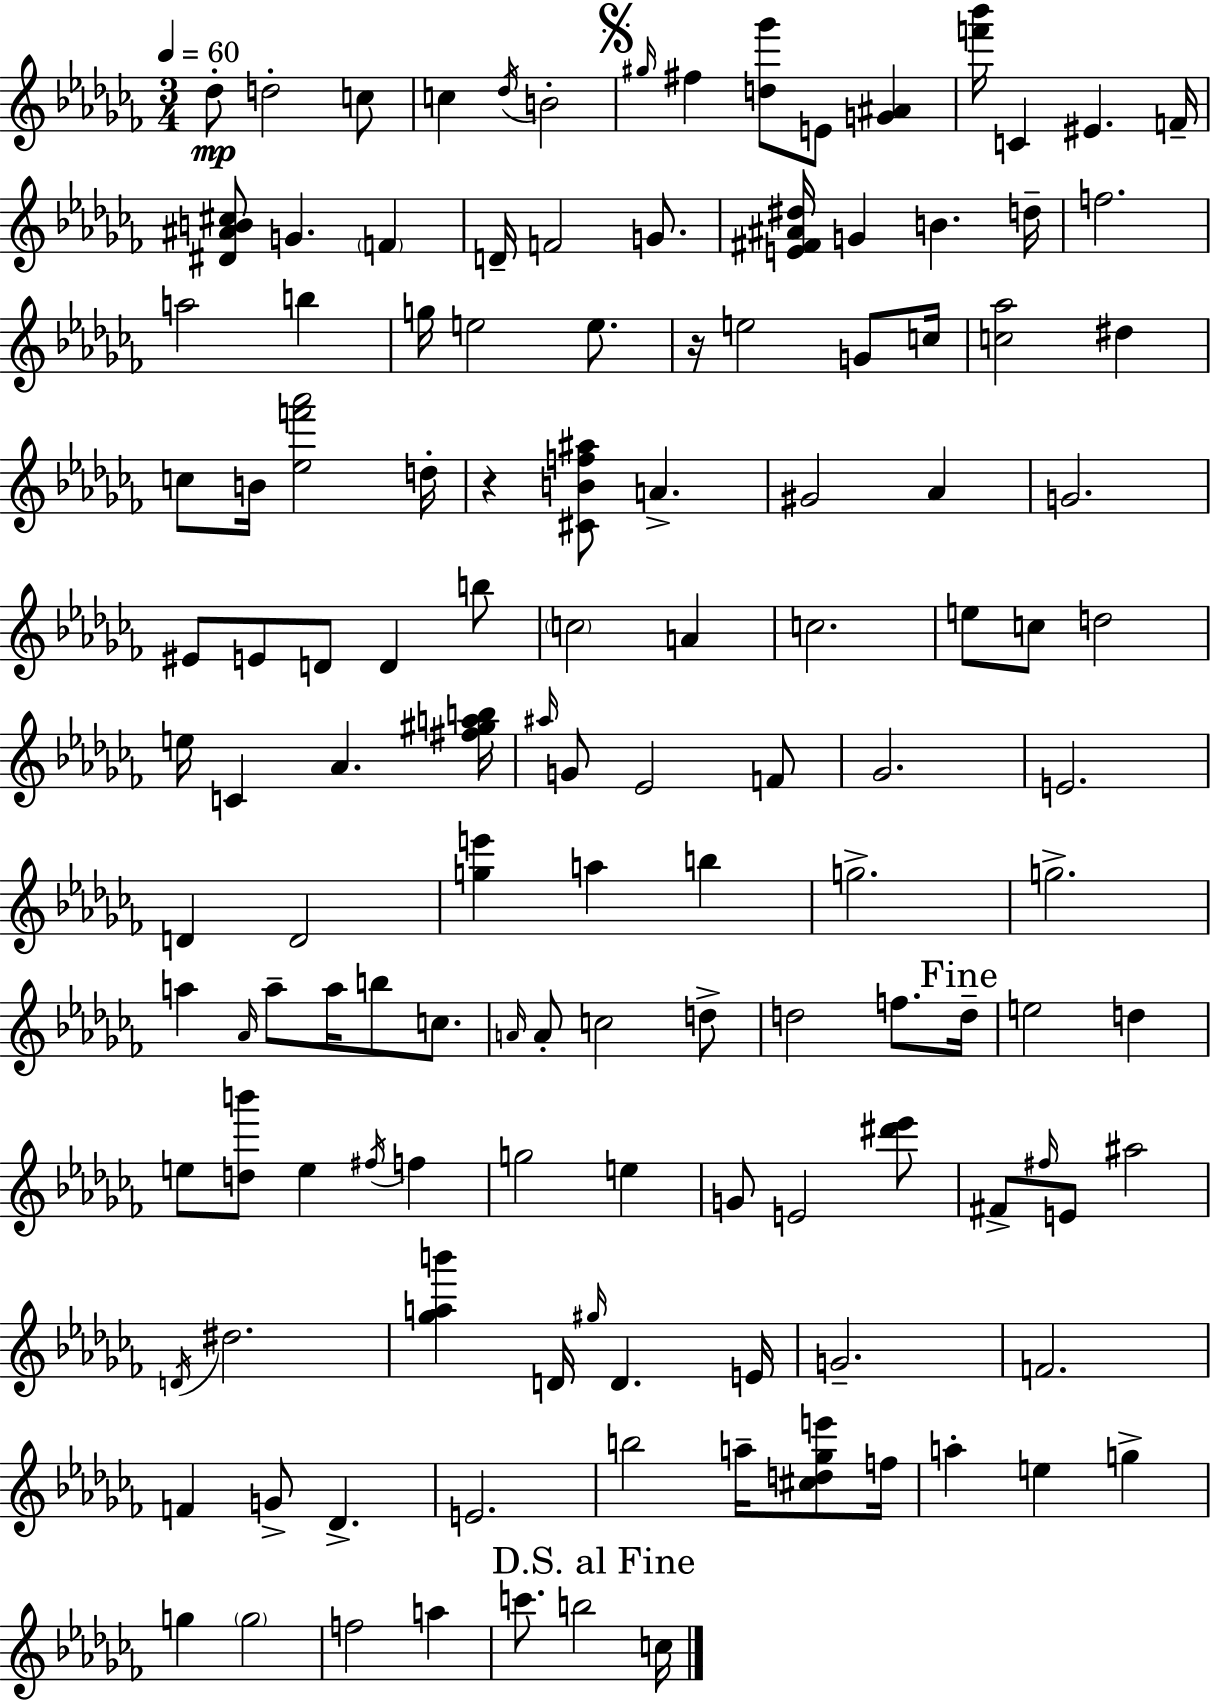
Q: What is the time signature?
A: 3/4